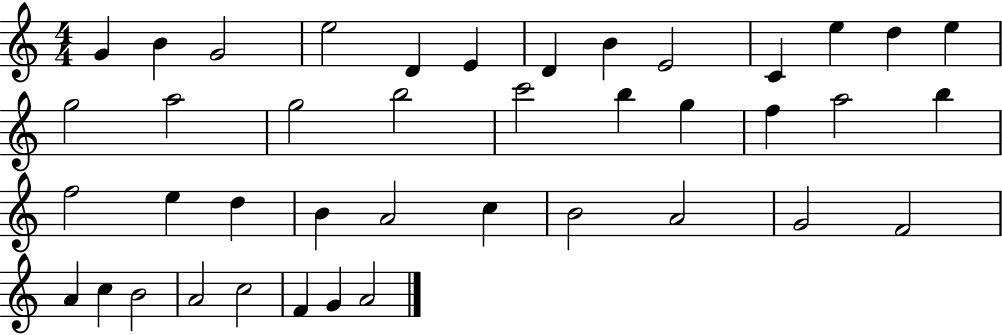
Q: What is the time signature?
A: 4/4